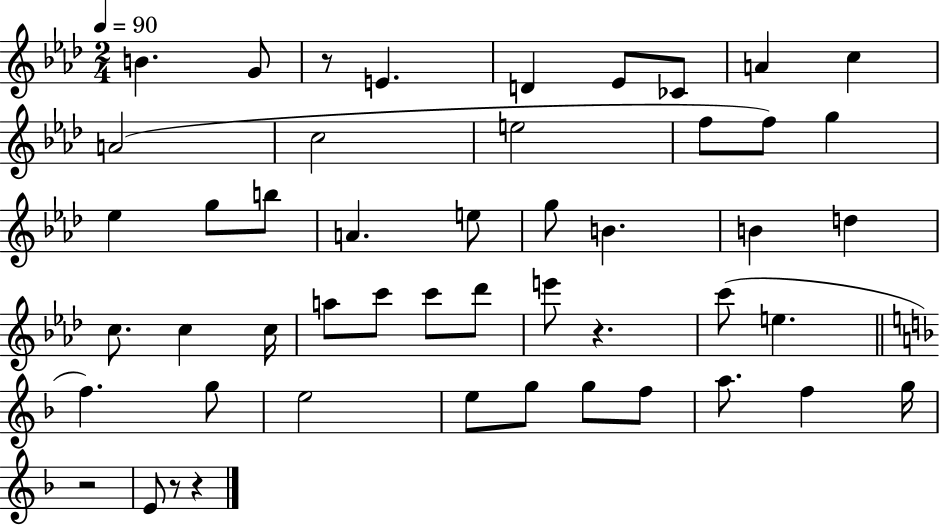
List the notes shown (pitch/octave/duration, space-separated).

B4/q. G4/e R/e E4/q. D4/q Eb4/e Cb4/e A4/q C5/q A4/h C5/h E5/h F5/e F5/e G5/q Eb5/q G5/e B5/e A4/q. E5/e G5/e B4/q. B4/q D5/q C5/e. C5/q C5/s A5/e C6/e C6/e Db6/e E6/e R/q. C6/e E5/q. F5/q. G5/e E5/h E5/e G5/e G5/e F5/e A5/e. F5/q G5/s R/h E4/e R/e R/q